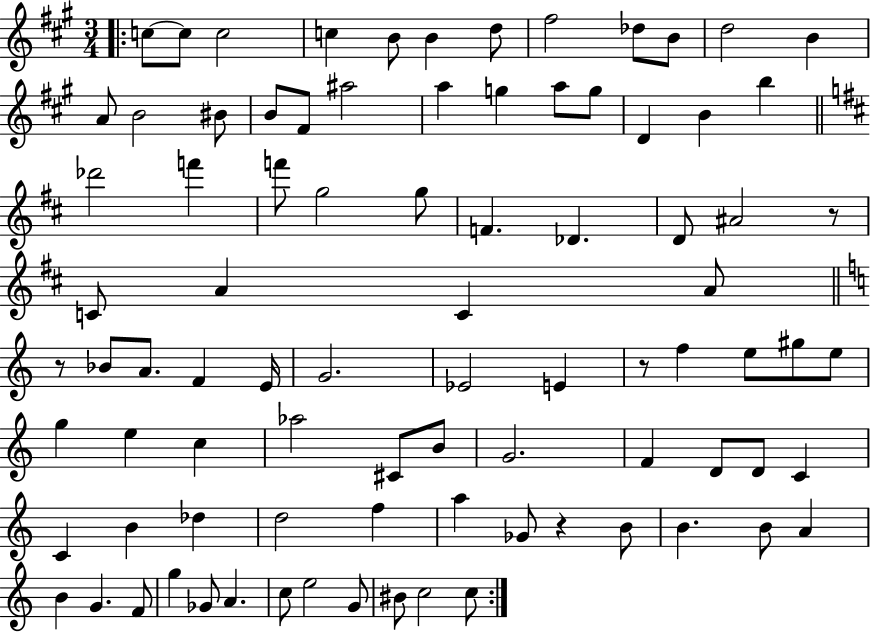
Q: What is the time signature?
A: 3/4